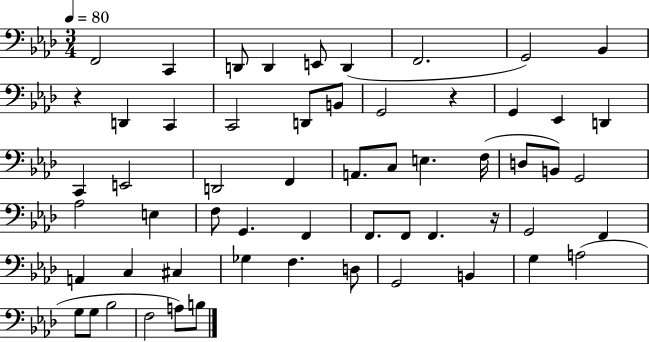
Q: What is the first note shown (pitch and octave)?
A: F2